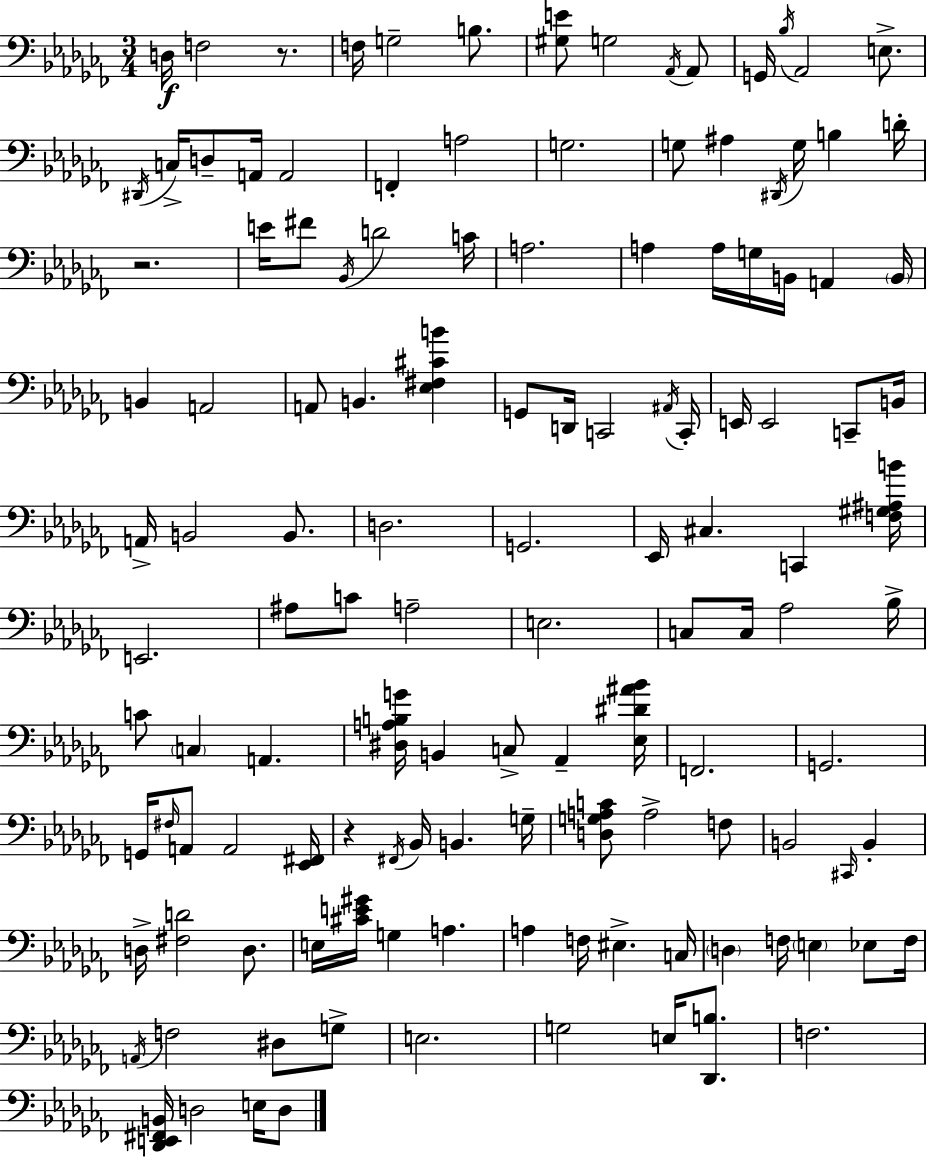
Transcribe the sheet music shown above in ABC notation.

X:1
T:
M:3/4
L:1/8
K:Abm clef=bass
!f!=D,/2 =F,4 z3/2 | =F,/2 !tenuto!=G,4 =B,3/2 | [^G,=E] =G,4 {/A,,/2} A,, | =G,,/2 {/B,/2} A,,4 !accent!=E,3/2 |
{/^D,,/2} !accent!=C,/2 !tenuto!=D, =A,,/2 =A,,4 | .=F,,2 =A,4 | =G,6 | =G, ^A,2 {/^D,,/2} =G,/2 =B,2 .=D/2 |
z6 | =E/2 ^F {/B,,/2} =D4 =C/2 | =A,6 | =A,2 =A,/2 =G,/2 =B,,/2 =A,,2 =B,,/2 |
=B,,2 =A,,4 | =A,, =B,,3 [E,^F,^C=B]2 | =G,, =D,,/2 =C,,4 {/^A,,/2} .=C,,/2 | =E,,/2 =E,,4 !tenuto!=C,, =B,,/2 |
!accent!=A,,/2 =B,,4 =B,,3/2 | =D,6 | =G,,6 | E,,/2 ^C,3 =C,,2 [=F,^G,^A,=B]/2 |
=E,,6 | ^A, =C !tenuto!=A,4 | =E,6 | =C, =C,/2 A,4 !accent!B,/2 |
=C =C,2 =A,,3 | [^D,=A,=B,=G]/2 =B,,2 !accent!=C, !tenuto!_A,,2 [E,^D^A_B]/2 | =F,,6 | =G,,6 |
=G,,/2 {^F,/2} =A,, =A,,4 [E,,^F,,]/2 | z2 {/^F,,/2} B,,/2 =B,,3 !tenuto!=G,/2 | [=D,=G,=A,=C] !accent!=A,4 =F, | =B,,4 {^C,,/2} .=B,,2 |
!accent!=D,/2 [^F,=D]4 =D,3/2 | =E,/2 [^C=E^G]/2 =G,2 =A,3 | =A,2 =F,/2 !accent!^E,3 =C,/2 | =D,2 =F,/2 =E,2 _E, =F,/2 |
{/=A,,/2} =F,4 ^D, !accent!=G, | =E,6 | =G,4 =E,/2 [D,,=B,]3/2 | =F,6 |
[D,,=E,,^F,,=B,,]/2 =D,4 =E,/2 =D, |]